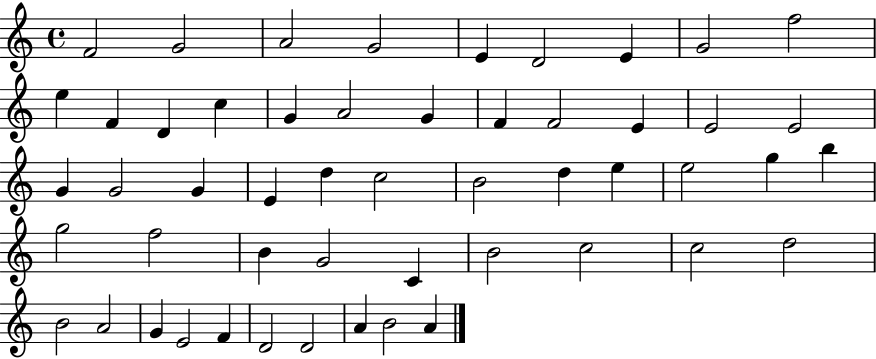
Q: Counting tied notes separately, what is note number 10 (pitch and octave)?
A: E5